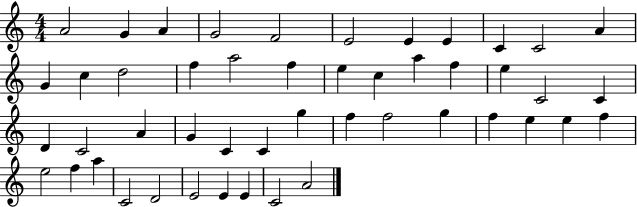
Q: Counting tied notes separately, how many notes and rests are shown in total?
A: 48